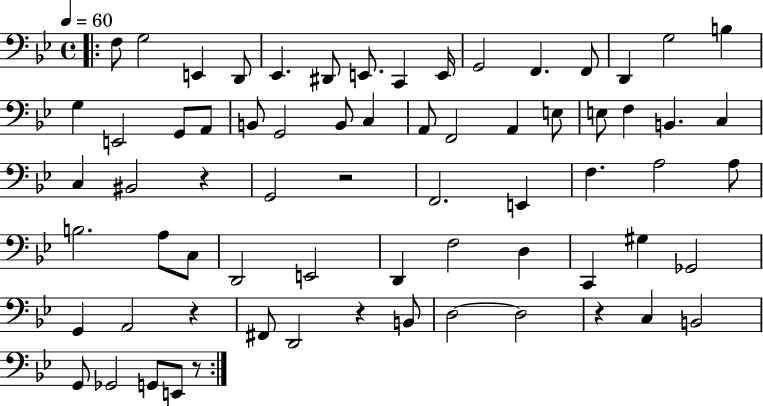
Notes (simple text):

F3/e G3/h E2/q D2/e Eb2/q. D#2/e E2/e. C2/q E2/s G2/h F2/q. F2/e D2/q G3/h B3/q G3/q E2/h G2/e A2/e B2/e G2/h B2/e C3/q A2/e F2/h A2/q E3/e E3/e F3/q B2/q. C3/q C3/q B#2/h R/q G2/h R/h F2/h. E2/q F3/q. A3/h A3/e B3/h. A3/e C3/e D2/h E2/h D2/q F3/h D3/q C2/q G#3/q Gb2/h G2/q A2/h R/q F#2/e D2/h R/q B2/e D3/h D3/h R/q C3/q B2/h G2/e Gb2/h G2/e E2/e R/e